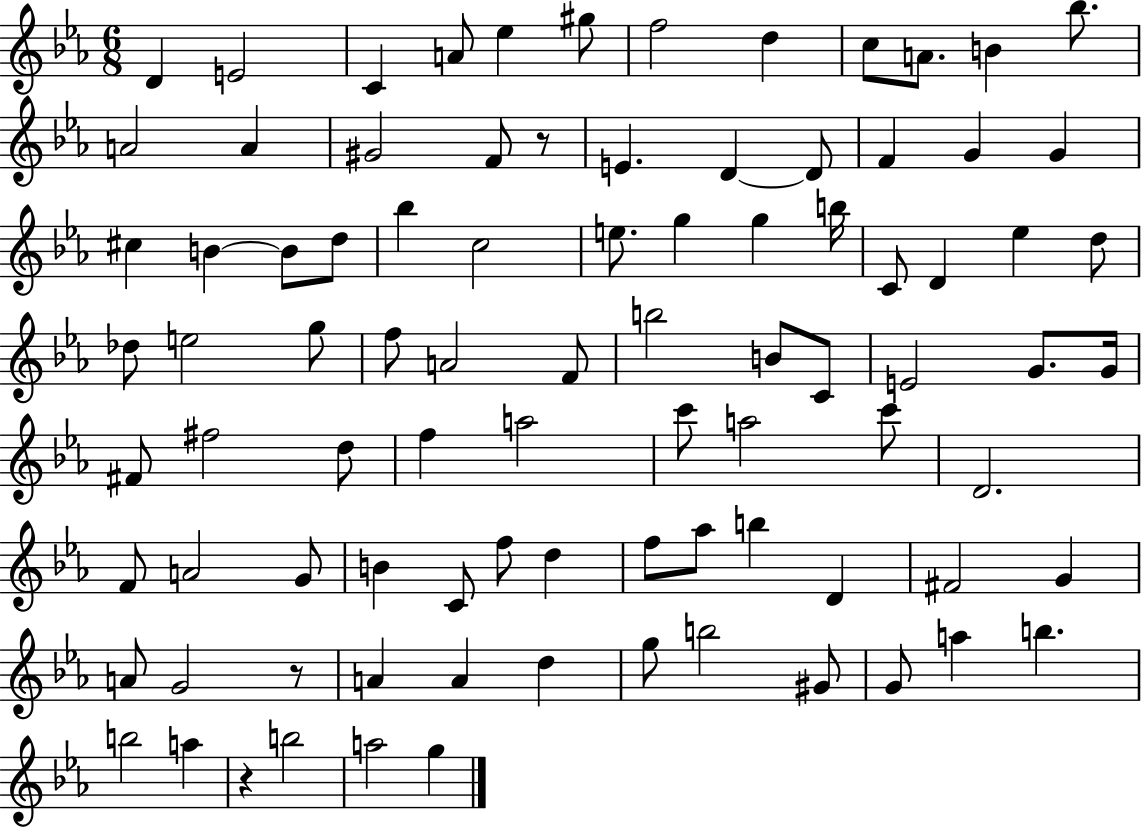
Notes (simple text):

D4/q E4/h C4/q A4/e Eb5/q G#5/e F5/h D5/q C5/e A4/e. B4/q Bb5/e. A4/h A4/q G#4/h F4/e R/e E4/q. D4/q D4/e F4/q G4/q G4/q C#5/q B4/q B4/e D5/e Bb5/q C5/h E5/e. G5/q G5/q B5/s C4/e D4/q Eb5/q D5/e Db5/e E5/h G5/e F5/e A4/h F4/e B5/h B4/e C4/e E4/h G4/e. G4/s F#4/e F#5/h D5/e F5/q A5/h C6/e A5/h C6/e D4/h. F4/e A4/h G4/e B4/q C4/e F5/e D5/q F5/e Ab5/e B5/q D4/q F#4/h G4/q A4/e G4/h R/e A4/q A4/q D5/q G5/e B5/h G#4/e G4/e A5/q B5/q. B5/h A5/q R/q B5/h A5/h G5/q